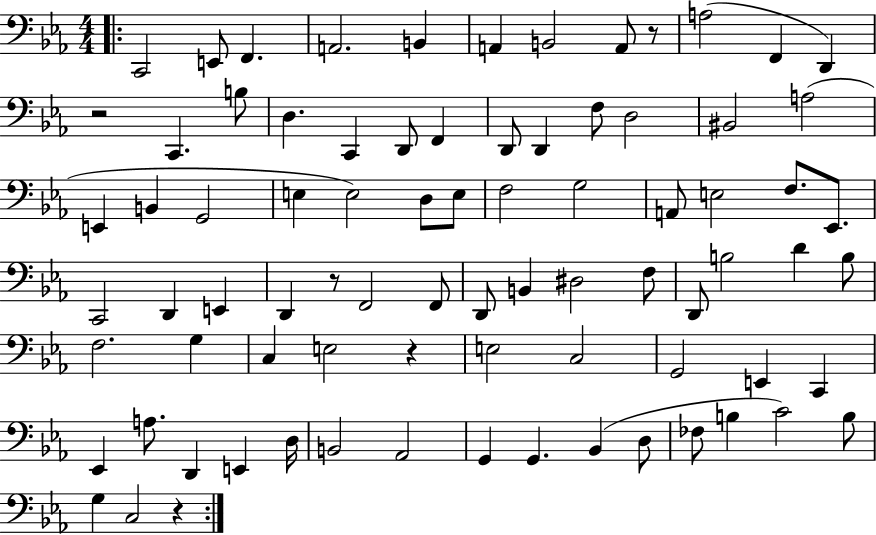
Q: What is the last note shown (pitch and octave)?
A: C3